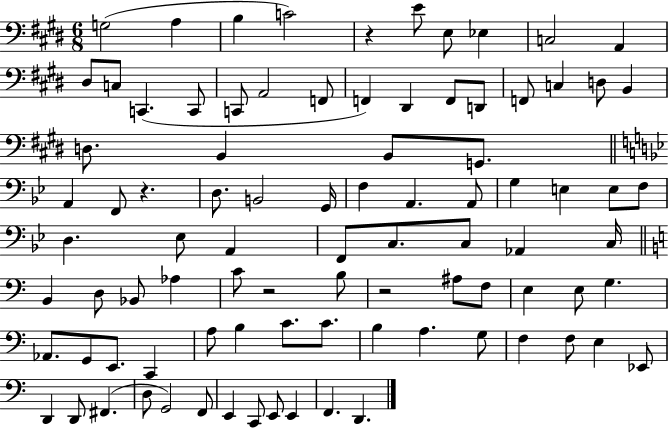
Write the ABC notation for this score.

X:1
T:
M:6/8
L:1/8
K:E clef=bass
(=G,4 A,2 | B,2 =C4) | z2 E E, _E,2 | =C,4 A,,2 |
D, =C, (=C,,3 =C,, | =C,, A,,4 =F,, | =F,,2) D,,2 =F,, =D,, | =F,, =C,2 =D, B,,2 |
=D,3/2 B,,2 B,, =G,,3/2 ||
K:Bb clef=bass
A,,2 F,, z3 | D,3/2 =B,,4 G,,/2 | F,2 A,,3 A,, | G,2 =E,2 =E, F, |
D,3 E, A,,2 | F,, C,3/2 C, _A,,2 C,/2 ||
K:C clef=bass
B,,2 D, _B,, _A,2 | C z4 B, | z4 ^A, F, | E,2 E, G,3 |
_A,,3/2 G,, E,,3/2 C,,2 | A, B,2 C3/2 C3/2 | B,2 A,3 G, | F,2 F, E,2 _E,, |
D,,2 D,, (^F,,3 | D, G,,4) F,, | E,,2 C,, E,, E,,2 | F,,3 D,,3 |]